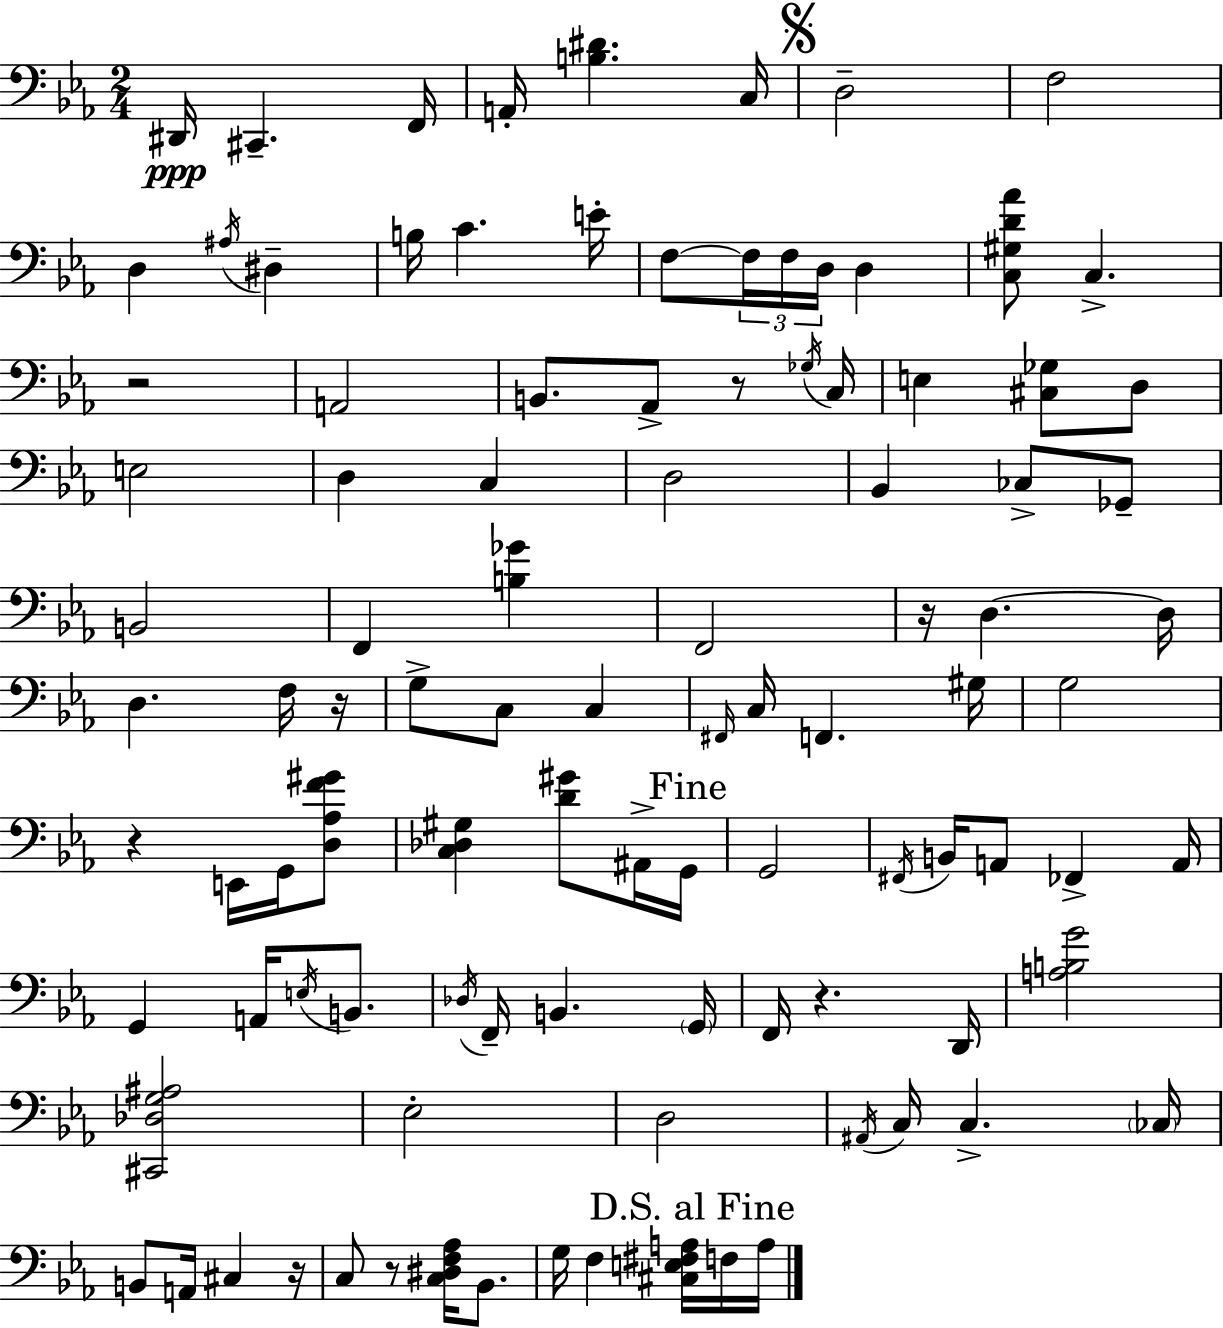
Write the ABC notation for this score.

X:1
T:
M:2/4
L:1/8
K:Cm clef=bass
!ppp!^D,,/2 !tenuto!^C,,3 F,,/2 | .=A,,/2 [=B,^D]3 C,/2 !segno!| !tenuto!D,4 | F,4 |
D,2 {/^A,/2} !tenuto!^D,2 | =B,/2 C3 .=E/2 | F,- (3F,/2 F,/2 D,/2 D,2 | [C,^G,DA] !accent!C,3 |
z4 | =A,,4 | =B,,3/2 !accent!A,, z {/_G,/2} C,/2 | =E,2 [^C,_G,] D, |
=E,4 | D,2 C,2 | D,4 | B,,2 !accent!_C, !tenuto!_G,, |
=B,,4 | F,,2 [=B,_G]2 | F,,4 | z/2 D,3- D,/2 |
D,3 F,/2 z/2 | !accent!G, C, C,2 | {^F,,/2} C,/2 =F,,3 ^G,/2 | G,4 |
z2 =E,,/2 G,,/2 [D,A,F^G] | [C,_D,^G,]2 [=D^G] !accent!^A,,/2 =G,,/2 "^Fine"| G,,4 | {/^F,,/2} =B,,/2 =A,, !accent!_F,,2 =A,,/2 |
G,,2 =A,,/2 {/=E,/2} =B,,3/2 | {/_D,/2} !tenuto!F,,/2 =B,,3 G,,/2 | F,,/2 z3 D,,/2 | [=A,=B,G]4 |
[^C,,_D,G,^A,]4 | .E,4 | D,4 | {/^A,,/2} C,/2 !accent!C,3 _C,/2 |
=B,, =A,,/2 ^C,2 z/2 | C, z [C,^D,F,A,]/2 B,,3/2 | G,/2 F,2 [^C,=E,^F,=A,]/2 =F,/2 =A,/2 "^D.S. al Fine"|]